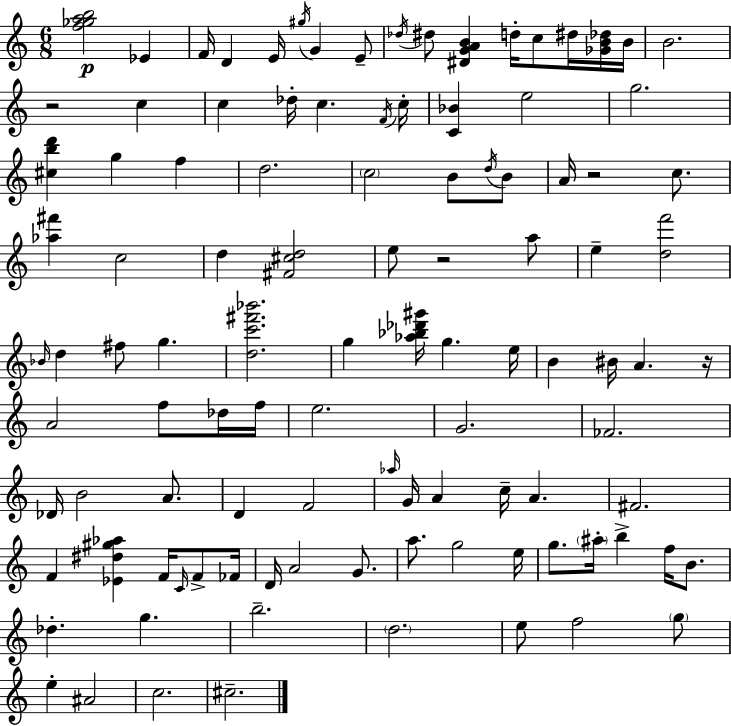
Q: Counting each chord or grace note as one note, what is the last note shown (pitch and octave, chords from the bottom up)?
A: C#5